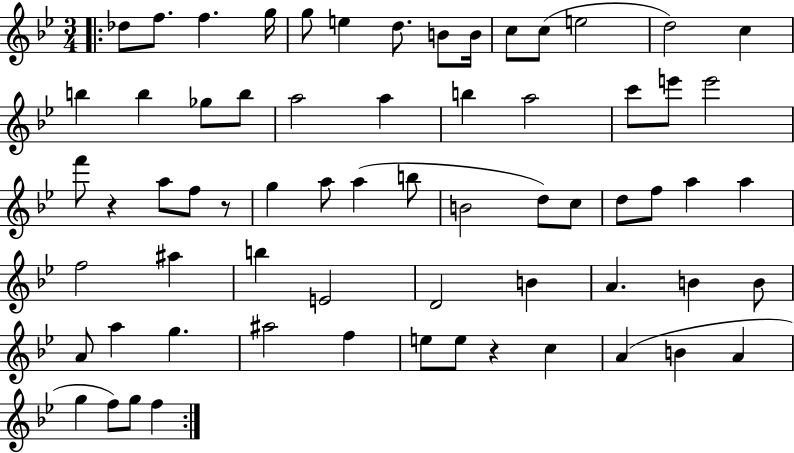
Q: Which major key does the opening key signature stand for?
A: Bb major